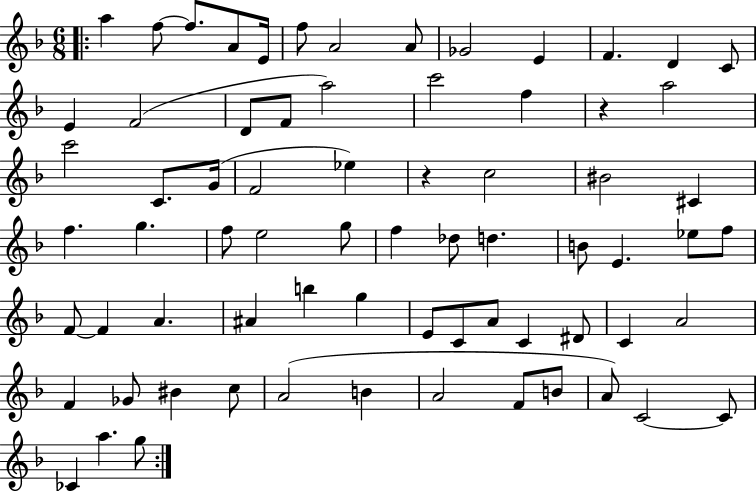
X:1
T:
M:6/8
L:1/8
K:F
|: a2 f- f3/2 A E/2 | f A4 A | _G4 E2 | F3 D2 C |
E2 (F4 | D F a4) | c'4 f2 | z2 a4 |
c'4 C3/2 (G/2 | F4 _e2) | z2 c4 | ^B4 ^C2 |
f3 g3 | f e4 g | f2 _d =d3 | =B E3 _e f |
F- F2 A3 | ^A2 =b2 g2 | E C A C2 ^D | C2 A4 |
F2 _G ^B2 c | (A4 =B2 | A4 F =B | A) C4- C |
_C2 a3 g :|